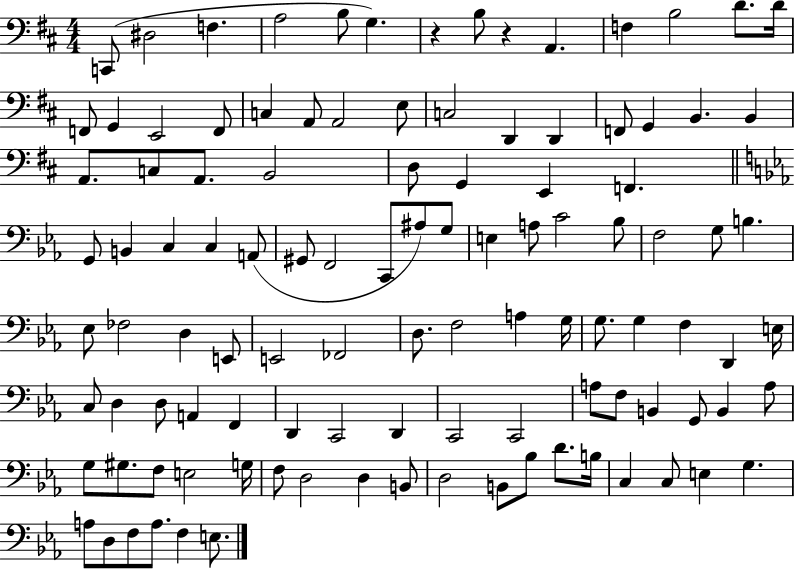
{
  \clef bass
  \numericTimeSignature
  \time 4/4
  \key d \major
  c,8( dis2 f4. | a2 b8 g4.) | r4 b8 r4 a,4. | f4 b2 d'8. d'16 | \break f,8 g,4 e,2 f,8 | c4 a,8 a,2 e8 | c2 d,4 d,4 | f,8 g,4 b,4. b,4 | \break a,8. c8 a,8. b,2 | d8 g,4 e,4 f,4. | \bar "||" \break \key ees \major g,8 b,4 c4 c4 a,8( | gis,8 f,2 c,8 ais8) g8 | e4 a8 c'2 bes8 | f2 g8 b4. | \break ees8 fes2 d4 e,8 | e,2 fes,2 | d8. f2 a4 g16 | g8. g4 f4 d,4 e16 | \break c8 d4 d8 a,4 f,4 | d,4 c,2 d,4 | c,2 c,2 | a8 f8 b,4 g,8 b,4 a8 | \break g8 gis8. f8 e2 g16 | f8 d2 d4 b,8 | d2 b,8 bes8 d'8. b16 | c4 c8 e4 g4. | \break a8 d8 f8 a8. f4 e8. | \bar "|."
}